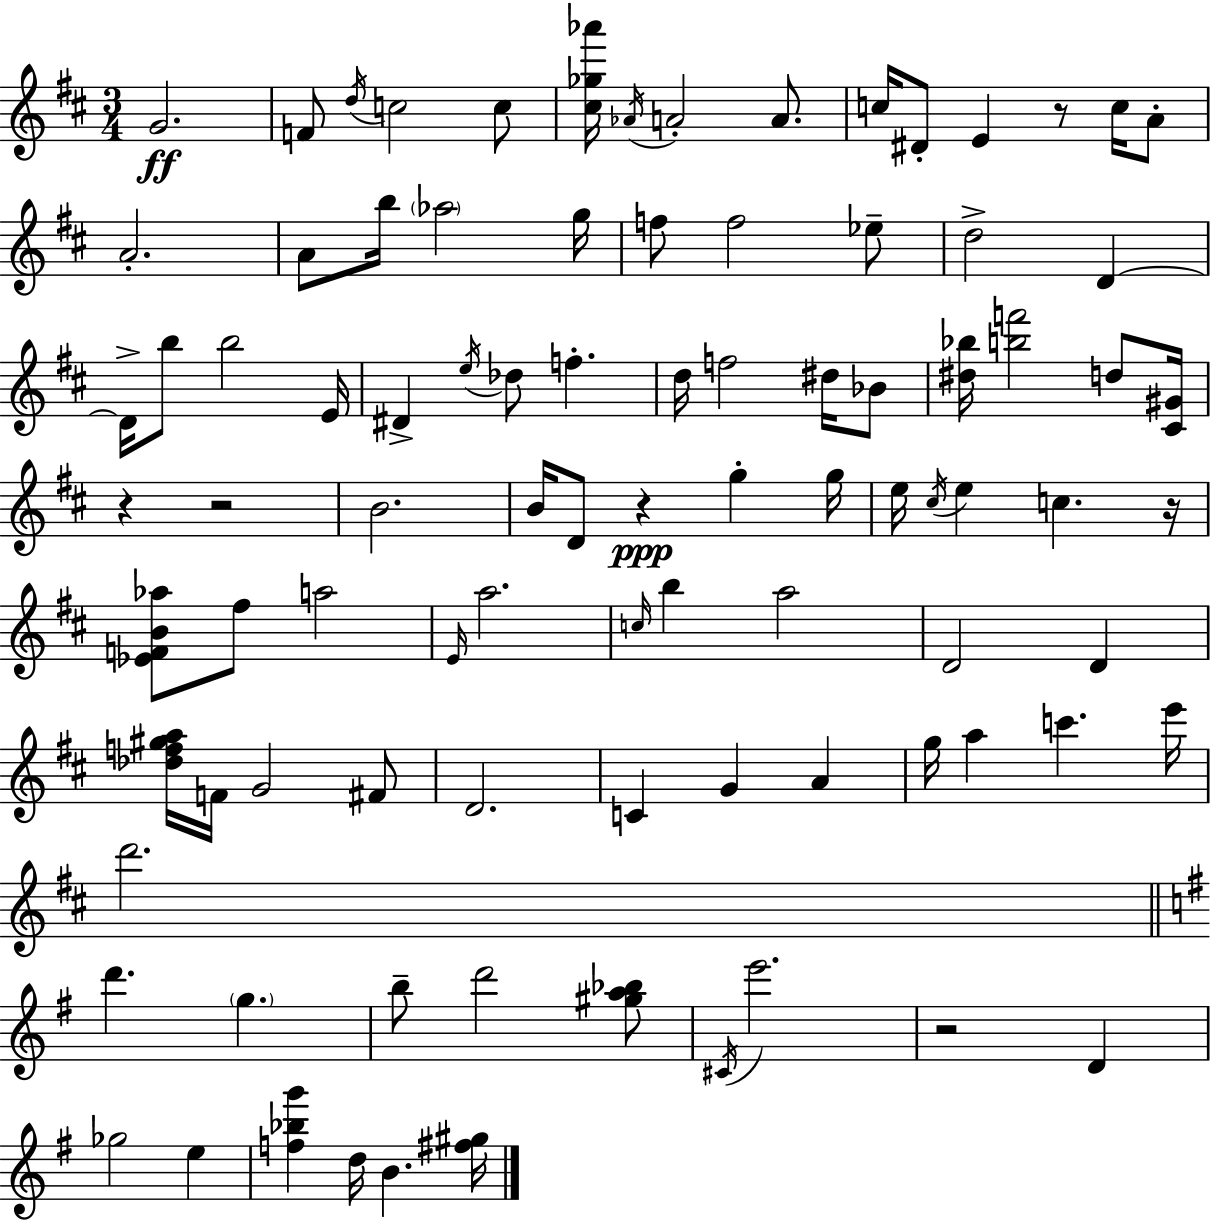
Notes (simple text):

G4/h. F4/e {D5/s} C5/h C5/e [C#5,Gb5,Ab6]/s {Ab4/s} A4/h A4/e. C5/s D#4/e E4/q R/e C5/s A4/e A4/h. A4/e B5/s Ab5/h G5/s F5/e F5/h Eb5/e D5/h D4/q D4/s B5/e B5/h E4/s D#4/q {E5/s} Db5/e F5/q. D5/s F5/h D#5/s Bb4/e [D#5,Bb5]/s [B5,F6]/h D5/e [C#4,G#4]/s R/q R/h B4/h. B4/s D4/e R/q G5/q G5/s E5/s {C#5/s} E5/q C5/q. R/s [Eb4,F4,B4,Ab5]/e F#5/e A5/h {E4/s} A5/h. {C5/s} B5/q A5/h D4/h D4/q [Db5,F5,G#5,A5]/s F4/s G4/h F#4/e D4/h. C4/q G4/q A4/q G5/s A5/q C6/q. E6/s D6/h. D6/q. G5/q. B5/e D6/h [G#5,A5,Bb5]/e {C#4/s} E6/h. R/h D4/q Gb5/h E5/q [F5,Bb5,G6]/q D5/s B4/q. [F#5,G#5]/s